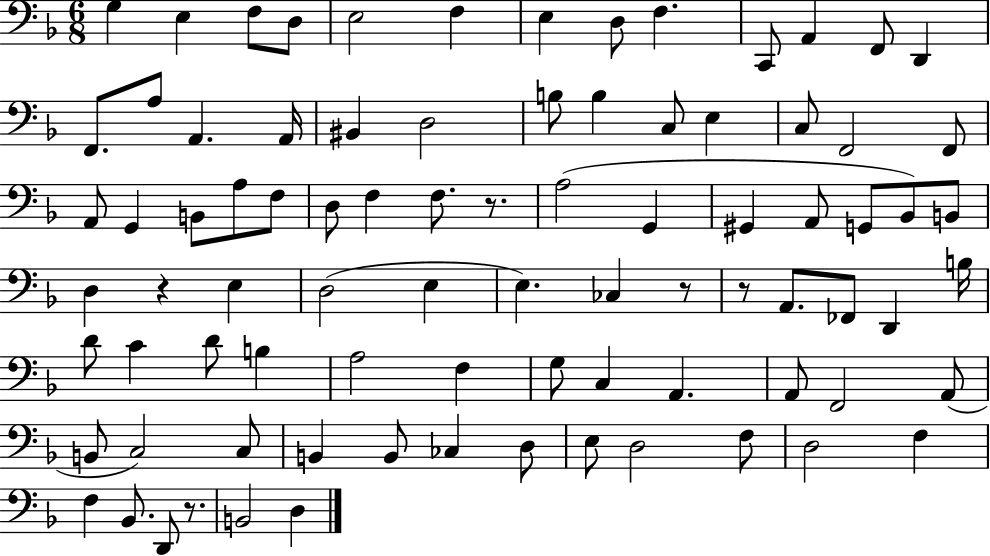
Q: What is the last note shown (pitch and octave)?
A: D3